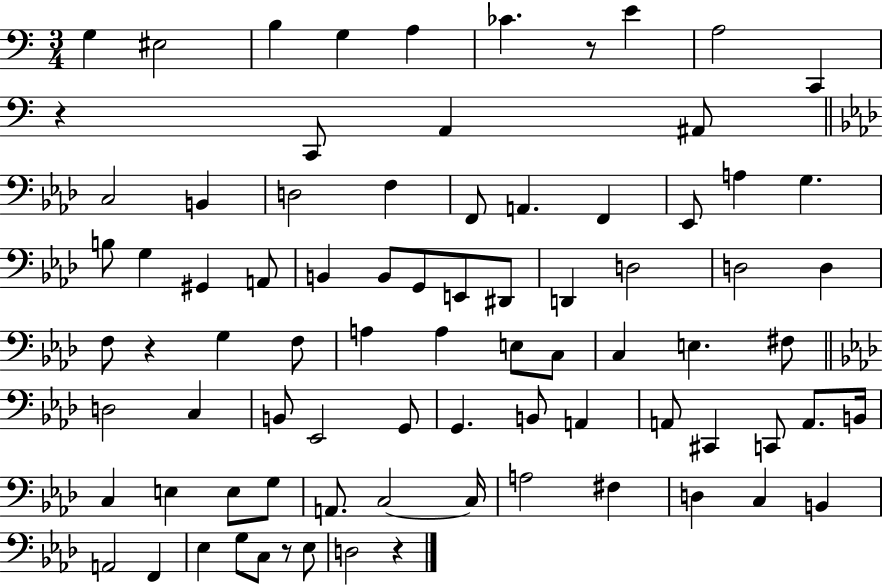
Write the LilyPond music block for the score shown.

{
  \clef bass
  \numericTimeSignature
  \time 3/4
  \key c \major
  g4 eis2 | b4 g4 a4 | ces'4. r8 e'4 | a2 c,4 | \break r4 c,8 a,4 ais,8 | \bar "||" \break \key aes \major c2 b,4 | d2 f4 | f,8 a,4. f,4 | ees,8 a4 g4. | \break b8 g4 gis,4 a,8 | b,4 b,8 g,8 e,8 dis,8 | d,4 d2 | d2 d4 | \break f8 r4 g4 f8 | a4 a4 e8 c8 | c4 e4. fis8 | \bar "||" \break \key aes \major d2 c4 | b,8 ees,2 g,8 | g,4. b,8 a,4 | a,8 cis,4 c,8 a,8. b,16 | \break c4 e4 e8 g8 | a,8. c2~ c16 | a2 fis4 | d4 c4 b,4 | \break a,2 f,4 | ees4 g8 c8 r8 ees8 | d2 r4 | \bar "|."
}